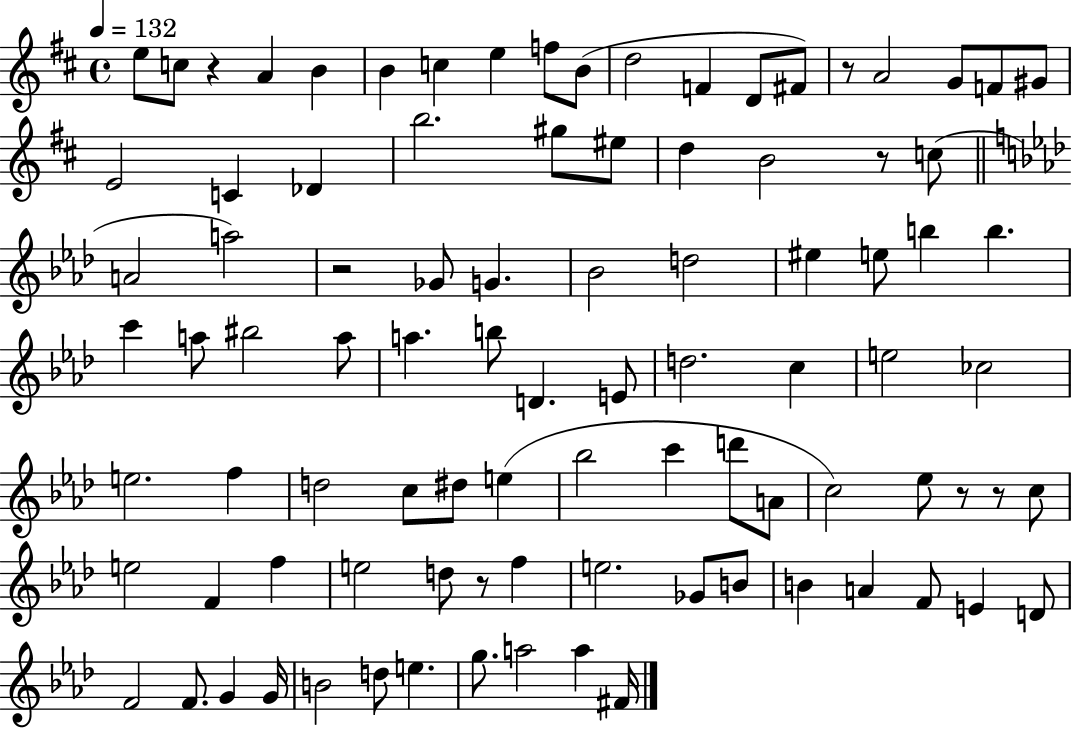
X:1
T:
M:C
L:1/8
Q:1/4=132
K:D
e =c z2 A2 B2 | B2 =c2 e2 =f (B | d4 =F2 D ^F) | z A4 G =F ^G |
E4 =C2 _D2 | b6 ^g ^e | d2 B4 z (=c ||
K:Ab
=A4 =a4) | z4 _G =G3 | B4 =d4 | ^e2 =e =b2 =b3 |
c'2 =a ^b4 =a | =a3 =b =D3 =E | =d6 c2 | =e4 _c4 |
=e6 f2 | =d4 c ^d (=e2 | b4 c'2 =d' =A | c4) e z z c |
=e4 F2 f2 | =e4 =d z f2 | =e6 _G =B | =B2 =A2 F =E2 =D |
F4 F3/2 G2 G/2 | =B4 =d =e3 | g3/2 =a4 =a2 ^F/2 |]